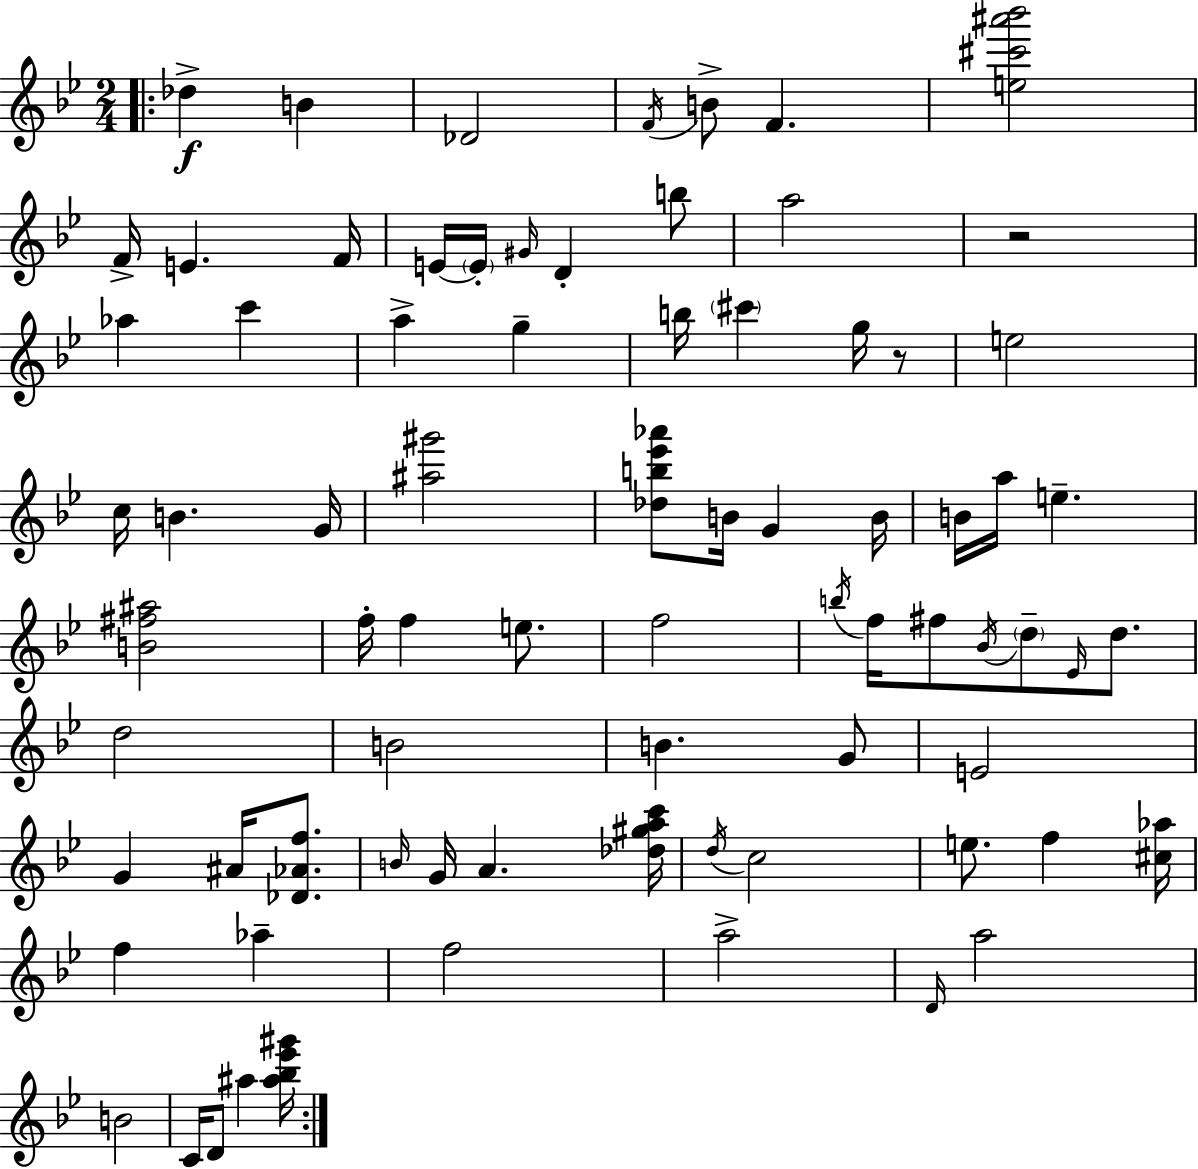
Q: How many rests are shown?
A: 2